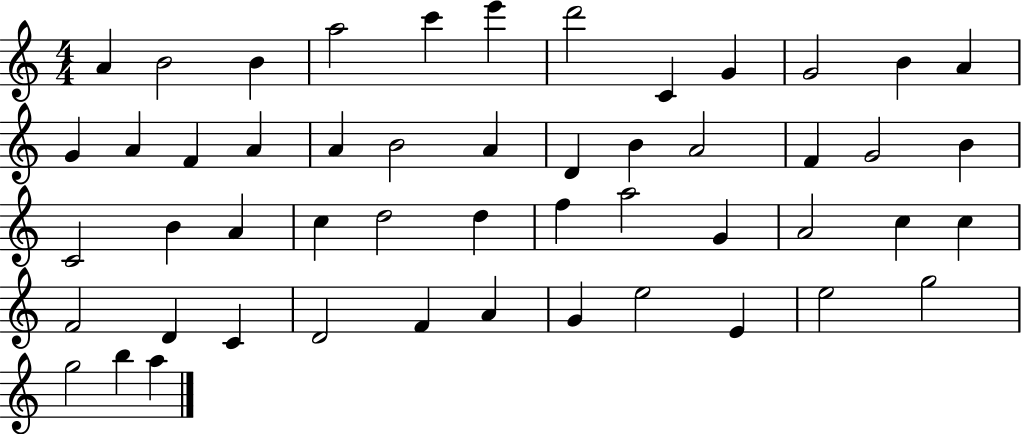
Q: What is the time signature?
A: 4/4